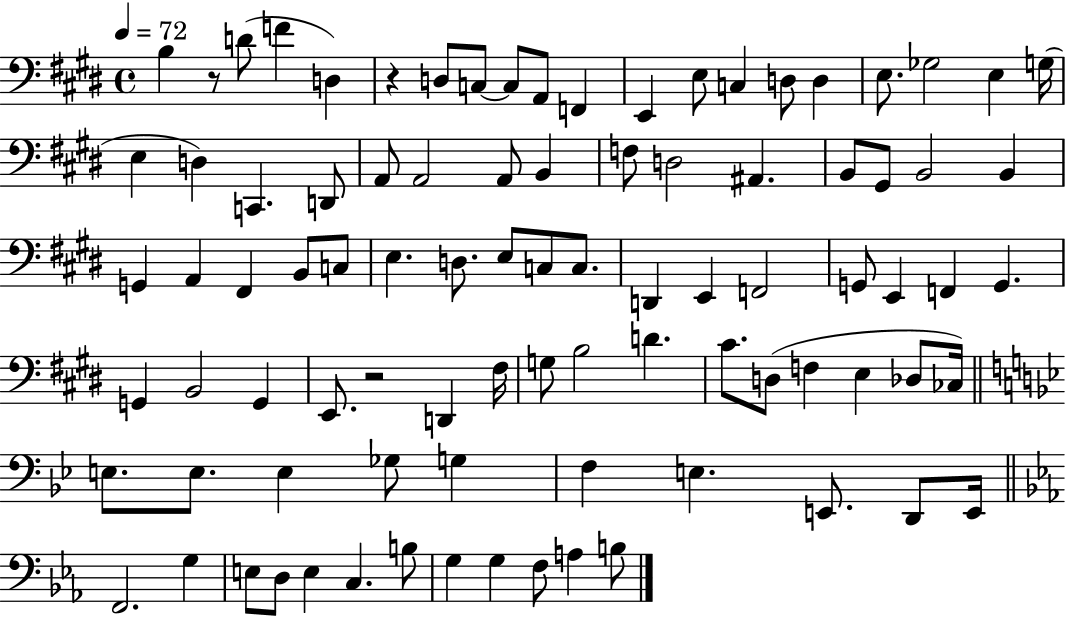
{
  \clef bass
  \time 4/4
  \defaultTimeSignature
  \key e \major
  \tempo 4 = 72
  b4 r8 d'8( f'4 d4) | r4 d8 c8~ c8 a,8 f,4 | e,4 e8 c4 d8 d4 | e8. ges2 e4 g16( | \break e4 d4) c,4. d,8 | a,8 a,2 a,8 b,4 | f8 d2 ais,4. | b,8 gis,8 b,2 b,4 | \break g,4 a,4 fis,4 b,8 c8 | e4. d8. e8 c8 c8. | d,4 e,4 f,2 | g,8 e,4 f,4 g,4. | \break g,4 b,2 g,4 | e,8. r2 d,4 fis16 | g8 b2 d'4. | cis'8. d8( f4 e4 des8 ces16) | \break \bar "||" \break \key bes \major e8. e8. e4 ges8 g4 | f4 e4. e,8. d,8 e,16 | \bar "||" \break \key ees \major f,2. g4 | e8 d8 e4 c4. b8 | g4 g4 f8 a4 b8 | \bar "|."
}